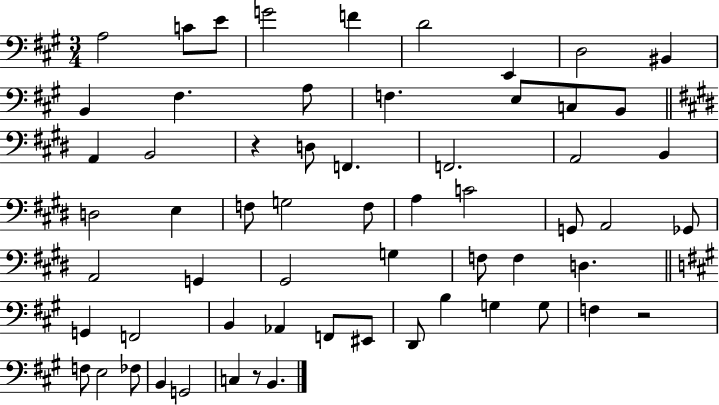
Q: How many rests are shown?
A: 3